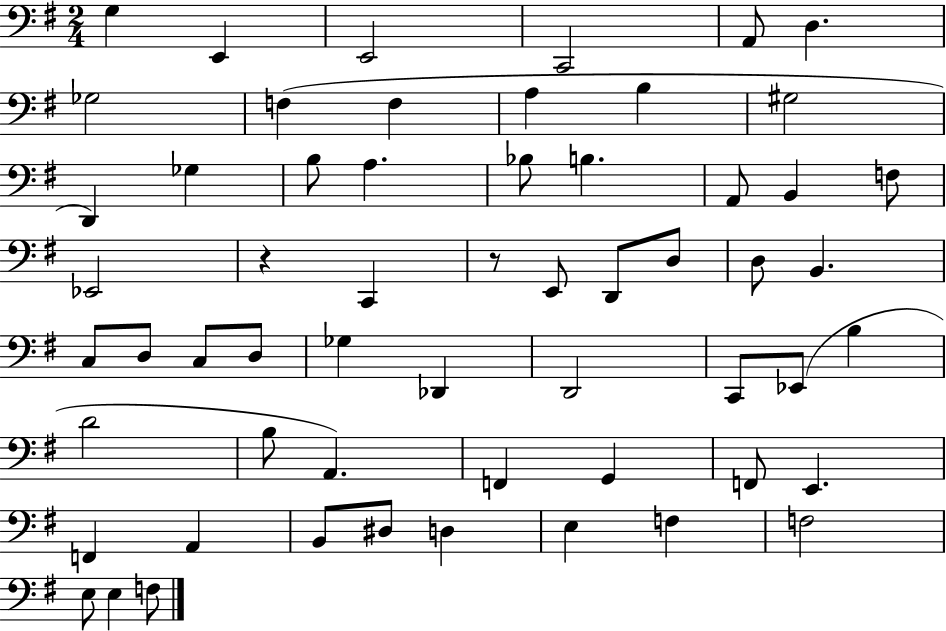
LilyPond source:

{
  \clef bass
  \numericTimeSignature
  \time 2/4
  \key g \major
  g4 e,4 | e,2 | c,2 | a,8 d4. | \break ges2 | f4( f4 | a4 b4 | gis2 | \break d,4) ges4 | b8 a4. | bes8 b4. | a,8 b,4 f8 | \break ees,2 | r4 c,4 | r8 e,8 d,8 d8 | d8 b,4. | \break c8 d8 c8 d8 | ges4 des,4 | d,2 | c,8 ees,8( b4 | \break d'2 | b8 a,4.) | f,4 g,4 | f,8 e,4. | \break f,4 a,4 | b,8 dis8 d4 | e4 f4 | f2 | \break e8 e4 f8 | \bar "|."
}